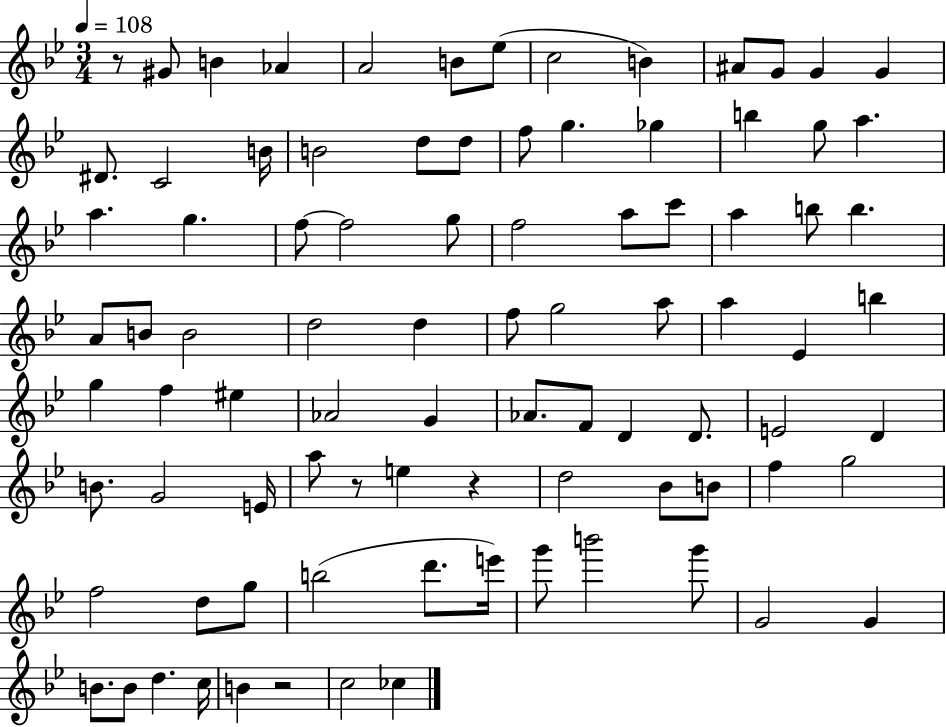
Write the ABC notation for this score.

X:1
T:
M:3/4
L:1/8
Q:1/4=108
K:Bb
z ^G =B2 _A2 | A4 =B (e | c4 =B2) | ^A G G2 G2 |
^D3/2 C4 =B/2 | =B4 d d | f g3 _g2 | =b2 g a3 |
a3 g3 | f- f4 g | f4 a c' | a2 =b =b3 |
A =B =B4 | d4 d2 | f g4 a | a2 E2 =b2 |
g2 f2 ^e2 | _A4 G2 | _A3/2 F D2 D3/2 | =E4 D2 |
=B3/2 G4 =E/2 | a z =e2 z2 | d4 B =B | f2 g4 |
f4 d g | (=b4 d'3/2 =e'/2) | g' =b'4 g' | G4 G2 |
=B3/2 =B d3 c/2 | =B2 z4 | c4 _c2 |]